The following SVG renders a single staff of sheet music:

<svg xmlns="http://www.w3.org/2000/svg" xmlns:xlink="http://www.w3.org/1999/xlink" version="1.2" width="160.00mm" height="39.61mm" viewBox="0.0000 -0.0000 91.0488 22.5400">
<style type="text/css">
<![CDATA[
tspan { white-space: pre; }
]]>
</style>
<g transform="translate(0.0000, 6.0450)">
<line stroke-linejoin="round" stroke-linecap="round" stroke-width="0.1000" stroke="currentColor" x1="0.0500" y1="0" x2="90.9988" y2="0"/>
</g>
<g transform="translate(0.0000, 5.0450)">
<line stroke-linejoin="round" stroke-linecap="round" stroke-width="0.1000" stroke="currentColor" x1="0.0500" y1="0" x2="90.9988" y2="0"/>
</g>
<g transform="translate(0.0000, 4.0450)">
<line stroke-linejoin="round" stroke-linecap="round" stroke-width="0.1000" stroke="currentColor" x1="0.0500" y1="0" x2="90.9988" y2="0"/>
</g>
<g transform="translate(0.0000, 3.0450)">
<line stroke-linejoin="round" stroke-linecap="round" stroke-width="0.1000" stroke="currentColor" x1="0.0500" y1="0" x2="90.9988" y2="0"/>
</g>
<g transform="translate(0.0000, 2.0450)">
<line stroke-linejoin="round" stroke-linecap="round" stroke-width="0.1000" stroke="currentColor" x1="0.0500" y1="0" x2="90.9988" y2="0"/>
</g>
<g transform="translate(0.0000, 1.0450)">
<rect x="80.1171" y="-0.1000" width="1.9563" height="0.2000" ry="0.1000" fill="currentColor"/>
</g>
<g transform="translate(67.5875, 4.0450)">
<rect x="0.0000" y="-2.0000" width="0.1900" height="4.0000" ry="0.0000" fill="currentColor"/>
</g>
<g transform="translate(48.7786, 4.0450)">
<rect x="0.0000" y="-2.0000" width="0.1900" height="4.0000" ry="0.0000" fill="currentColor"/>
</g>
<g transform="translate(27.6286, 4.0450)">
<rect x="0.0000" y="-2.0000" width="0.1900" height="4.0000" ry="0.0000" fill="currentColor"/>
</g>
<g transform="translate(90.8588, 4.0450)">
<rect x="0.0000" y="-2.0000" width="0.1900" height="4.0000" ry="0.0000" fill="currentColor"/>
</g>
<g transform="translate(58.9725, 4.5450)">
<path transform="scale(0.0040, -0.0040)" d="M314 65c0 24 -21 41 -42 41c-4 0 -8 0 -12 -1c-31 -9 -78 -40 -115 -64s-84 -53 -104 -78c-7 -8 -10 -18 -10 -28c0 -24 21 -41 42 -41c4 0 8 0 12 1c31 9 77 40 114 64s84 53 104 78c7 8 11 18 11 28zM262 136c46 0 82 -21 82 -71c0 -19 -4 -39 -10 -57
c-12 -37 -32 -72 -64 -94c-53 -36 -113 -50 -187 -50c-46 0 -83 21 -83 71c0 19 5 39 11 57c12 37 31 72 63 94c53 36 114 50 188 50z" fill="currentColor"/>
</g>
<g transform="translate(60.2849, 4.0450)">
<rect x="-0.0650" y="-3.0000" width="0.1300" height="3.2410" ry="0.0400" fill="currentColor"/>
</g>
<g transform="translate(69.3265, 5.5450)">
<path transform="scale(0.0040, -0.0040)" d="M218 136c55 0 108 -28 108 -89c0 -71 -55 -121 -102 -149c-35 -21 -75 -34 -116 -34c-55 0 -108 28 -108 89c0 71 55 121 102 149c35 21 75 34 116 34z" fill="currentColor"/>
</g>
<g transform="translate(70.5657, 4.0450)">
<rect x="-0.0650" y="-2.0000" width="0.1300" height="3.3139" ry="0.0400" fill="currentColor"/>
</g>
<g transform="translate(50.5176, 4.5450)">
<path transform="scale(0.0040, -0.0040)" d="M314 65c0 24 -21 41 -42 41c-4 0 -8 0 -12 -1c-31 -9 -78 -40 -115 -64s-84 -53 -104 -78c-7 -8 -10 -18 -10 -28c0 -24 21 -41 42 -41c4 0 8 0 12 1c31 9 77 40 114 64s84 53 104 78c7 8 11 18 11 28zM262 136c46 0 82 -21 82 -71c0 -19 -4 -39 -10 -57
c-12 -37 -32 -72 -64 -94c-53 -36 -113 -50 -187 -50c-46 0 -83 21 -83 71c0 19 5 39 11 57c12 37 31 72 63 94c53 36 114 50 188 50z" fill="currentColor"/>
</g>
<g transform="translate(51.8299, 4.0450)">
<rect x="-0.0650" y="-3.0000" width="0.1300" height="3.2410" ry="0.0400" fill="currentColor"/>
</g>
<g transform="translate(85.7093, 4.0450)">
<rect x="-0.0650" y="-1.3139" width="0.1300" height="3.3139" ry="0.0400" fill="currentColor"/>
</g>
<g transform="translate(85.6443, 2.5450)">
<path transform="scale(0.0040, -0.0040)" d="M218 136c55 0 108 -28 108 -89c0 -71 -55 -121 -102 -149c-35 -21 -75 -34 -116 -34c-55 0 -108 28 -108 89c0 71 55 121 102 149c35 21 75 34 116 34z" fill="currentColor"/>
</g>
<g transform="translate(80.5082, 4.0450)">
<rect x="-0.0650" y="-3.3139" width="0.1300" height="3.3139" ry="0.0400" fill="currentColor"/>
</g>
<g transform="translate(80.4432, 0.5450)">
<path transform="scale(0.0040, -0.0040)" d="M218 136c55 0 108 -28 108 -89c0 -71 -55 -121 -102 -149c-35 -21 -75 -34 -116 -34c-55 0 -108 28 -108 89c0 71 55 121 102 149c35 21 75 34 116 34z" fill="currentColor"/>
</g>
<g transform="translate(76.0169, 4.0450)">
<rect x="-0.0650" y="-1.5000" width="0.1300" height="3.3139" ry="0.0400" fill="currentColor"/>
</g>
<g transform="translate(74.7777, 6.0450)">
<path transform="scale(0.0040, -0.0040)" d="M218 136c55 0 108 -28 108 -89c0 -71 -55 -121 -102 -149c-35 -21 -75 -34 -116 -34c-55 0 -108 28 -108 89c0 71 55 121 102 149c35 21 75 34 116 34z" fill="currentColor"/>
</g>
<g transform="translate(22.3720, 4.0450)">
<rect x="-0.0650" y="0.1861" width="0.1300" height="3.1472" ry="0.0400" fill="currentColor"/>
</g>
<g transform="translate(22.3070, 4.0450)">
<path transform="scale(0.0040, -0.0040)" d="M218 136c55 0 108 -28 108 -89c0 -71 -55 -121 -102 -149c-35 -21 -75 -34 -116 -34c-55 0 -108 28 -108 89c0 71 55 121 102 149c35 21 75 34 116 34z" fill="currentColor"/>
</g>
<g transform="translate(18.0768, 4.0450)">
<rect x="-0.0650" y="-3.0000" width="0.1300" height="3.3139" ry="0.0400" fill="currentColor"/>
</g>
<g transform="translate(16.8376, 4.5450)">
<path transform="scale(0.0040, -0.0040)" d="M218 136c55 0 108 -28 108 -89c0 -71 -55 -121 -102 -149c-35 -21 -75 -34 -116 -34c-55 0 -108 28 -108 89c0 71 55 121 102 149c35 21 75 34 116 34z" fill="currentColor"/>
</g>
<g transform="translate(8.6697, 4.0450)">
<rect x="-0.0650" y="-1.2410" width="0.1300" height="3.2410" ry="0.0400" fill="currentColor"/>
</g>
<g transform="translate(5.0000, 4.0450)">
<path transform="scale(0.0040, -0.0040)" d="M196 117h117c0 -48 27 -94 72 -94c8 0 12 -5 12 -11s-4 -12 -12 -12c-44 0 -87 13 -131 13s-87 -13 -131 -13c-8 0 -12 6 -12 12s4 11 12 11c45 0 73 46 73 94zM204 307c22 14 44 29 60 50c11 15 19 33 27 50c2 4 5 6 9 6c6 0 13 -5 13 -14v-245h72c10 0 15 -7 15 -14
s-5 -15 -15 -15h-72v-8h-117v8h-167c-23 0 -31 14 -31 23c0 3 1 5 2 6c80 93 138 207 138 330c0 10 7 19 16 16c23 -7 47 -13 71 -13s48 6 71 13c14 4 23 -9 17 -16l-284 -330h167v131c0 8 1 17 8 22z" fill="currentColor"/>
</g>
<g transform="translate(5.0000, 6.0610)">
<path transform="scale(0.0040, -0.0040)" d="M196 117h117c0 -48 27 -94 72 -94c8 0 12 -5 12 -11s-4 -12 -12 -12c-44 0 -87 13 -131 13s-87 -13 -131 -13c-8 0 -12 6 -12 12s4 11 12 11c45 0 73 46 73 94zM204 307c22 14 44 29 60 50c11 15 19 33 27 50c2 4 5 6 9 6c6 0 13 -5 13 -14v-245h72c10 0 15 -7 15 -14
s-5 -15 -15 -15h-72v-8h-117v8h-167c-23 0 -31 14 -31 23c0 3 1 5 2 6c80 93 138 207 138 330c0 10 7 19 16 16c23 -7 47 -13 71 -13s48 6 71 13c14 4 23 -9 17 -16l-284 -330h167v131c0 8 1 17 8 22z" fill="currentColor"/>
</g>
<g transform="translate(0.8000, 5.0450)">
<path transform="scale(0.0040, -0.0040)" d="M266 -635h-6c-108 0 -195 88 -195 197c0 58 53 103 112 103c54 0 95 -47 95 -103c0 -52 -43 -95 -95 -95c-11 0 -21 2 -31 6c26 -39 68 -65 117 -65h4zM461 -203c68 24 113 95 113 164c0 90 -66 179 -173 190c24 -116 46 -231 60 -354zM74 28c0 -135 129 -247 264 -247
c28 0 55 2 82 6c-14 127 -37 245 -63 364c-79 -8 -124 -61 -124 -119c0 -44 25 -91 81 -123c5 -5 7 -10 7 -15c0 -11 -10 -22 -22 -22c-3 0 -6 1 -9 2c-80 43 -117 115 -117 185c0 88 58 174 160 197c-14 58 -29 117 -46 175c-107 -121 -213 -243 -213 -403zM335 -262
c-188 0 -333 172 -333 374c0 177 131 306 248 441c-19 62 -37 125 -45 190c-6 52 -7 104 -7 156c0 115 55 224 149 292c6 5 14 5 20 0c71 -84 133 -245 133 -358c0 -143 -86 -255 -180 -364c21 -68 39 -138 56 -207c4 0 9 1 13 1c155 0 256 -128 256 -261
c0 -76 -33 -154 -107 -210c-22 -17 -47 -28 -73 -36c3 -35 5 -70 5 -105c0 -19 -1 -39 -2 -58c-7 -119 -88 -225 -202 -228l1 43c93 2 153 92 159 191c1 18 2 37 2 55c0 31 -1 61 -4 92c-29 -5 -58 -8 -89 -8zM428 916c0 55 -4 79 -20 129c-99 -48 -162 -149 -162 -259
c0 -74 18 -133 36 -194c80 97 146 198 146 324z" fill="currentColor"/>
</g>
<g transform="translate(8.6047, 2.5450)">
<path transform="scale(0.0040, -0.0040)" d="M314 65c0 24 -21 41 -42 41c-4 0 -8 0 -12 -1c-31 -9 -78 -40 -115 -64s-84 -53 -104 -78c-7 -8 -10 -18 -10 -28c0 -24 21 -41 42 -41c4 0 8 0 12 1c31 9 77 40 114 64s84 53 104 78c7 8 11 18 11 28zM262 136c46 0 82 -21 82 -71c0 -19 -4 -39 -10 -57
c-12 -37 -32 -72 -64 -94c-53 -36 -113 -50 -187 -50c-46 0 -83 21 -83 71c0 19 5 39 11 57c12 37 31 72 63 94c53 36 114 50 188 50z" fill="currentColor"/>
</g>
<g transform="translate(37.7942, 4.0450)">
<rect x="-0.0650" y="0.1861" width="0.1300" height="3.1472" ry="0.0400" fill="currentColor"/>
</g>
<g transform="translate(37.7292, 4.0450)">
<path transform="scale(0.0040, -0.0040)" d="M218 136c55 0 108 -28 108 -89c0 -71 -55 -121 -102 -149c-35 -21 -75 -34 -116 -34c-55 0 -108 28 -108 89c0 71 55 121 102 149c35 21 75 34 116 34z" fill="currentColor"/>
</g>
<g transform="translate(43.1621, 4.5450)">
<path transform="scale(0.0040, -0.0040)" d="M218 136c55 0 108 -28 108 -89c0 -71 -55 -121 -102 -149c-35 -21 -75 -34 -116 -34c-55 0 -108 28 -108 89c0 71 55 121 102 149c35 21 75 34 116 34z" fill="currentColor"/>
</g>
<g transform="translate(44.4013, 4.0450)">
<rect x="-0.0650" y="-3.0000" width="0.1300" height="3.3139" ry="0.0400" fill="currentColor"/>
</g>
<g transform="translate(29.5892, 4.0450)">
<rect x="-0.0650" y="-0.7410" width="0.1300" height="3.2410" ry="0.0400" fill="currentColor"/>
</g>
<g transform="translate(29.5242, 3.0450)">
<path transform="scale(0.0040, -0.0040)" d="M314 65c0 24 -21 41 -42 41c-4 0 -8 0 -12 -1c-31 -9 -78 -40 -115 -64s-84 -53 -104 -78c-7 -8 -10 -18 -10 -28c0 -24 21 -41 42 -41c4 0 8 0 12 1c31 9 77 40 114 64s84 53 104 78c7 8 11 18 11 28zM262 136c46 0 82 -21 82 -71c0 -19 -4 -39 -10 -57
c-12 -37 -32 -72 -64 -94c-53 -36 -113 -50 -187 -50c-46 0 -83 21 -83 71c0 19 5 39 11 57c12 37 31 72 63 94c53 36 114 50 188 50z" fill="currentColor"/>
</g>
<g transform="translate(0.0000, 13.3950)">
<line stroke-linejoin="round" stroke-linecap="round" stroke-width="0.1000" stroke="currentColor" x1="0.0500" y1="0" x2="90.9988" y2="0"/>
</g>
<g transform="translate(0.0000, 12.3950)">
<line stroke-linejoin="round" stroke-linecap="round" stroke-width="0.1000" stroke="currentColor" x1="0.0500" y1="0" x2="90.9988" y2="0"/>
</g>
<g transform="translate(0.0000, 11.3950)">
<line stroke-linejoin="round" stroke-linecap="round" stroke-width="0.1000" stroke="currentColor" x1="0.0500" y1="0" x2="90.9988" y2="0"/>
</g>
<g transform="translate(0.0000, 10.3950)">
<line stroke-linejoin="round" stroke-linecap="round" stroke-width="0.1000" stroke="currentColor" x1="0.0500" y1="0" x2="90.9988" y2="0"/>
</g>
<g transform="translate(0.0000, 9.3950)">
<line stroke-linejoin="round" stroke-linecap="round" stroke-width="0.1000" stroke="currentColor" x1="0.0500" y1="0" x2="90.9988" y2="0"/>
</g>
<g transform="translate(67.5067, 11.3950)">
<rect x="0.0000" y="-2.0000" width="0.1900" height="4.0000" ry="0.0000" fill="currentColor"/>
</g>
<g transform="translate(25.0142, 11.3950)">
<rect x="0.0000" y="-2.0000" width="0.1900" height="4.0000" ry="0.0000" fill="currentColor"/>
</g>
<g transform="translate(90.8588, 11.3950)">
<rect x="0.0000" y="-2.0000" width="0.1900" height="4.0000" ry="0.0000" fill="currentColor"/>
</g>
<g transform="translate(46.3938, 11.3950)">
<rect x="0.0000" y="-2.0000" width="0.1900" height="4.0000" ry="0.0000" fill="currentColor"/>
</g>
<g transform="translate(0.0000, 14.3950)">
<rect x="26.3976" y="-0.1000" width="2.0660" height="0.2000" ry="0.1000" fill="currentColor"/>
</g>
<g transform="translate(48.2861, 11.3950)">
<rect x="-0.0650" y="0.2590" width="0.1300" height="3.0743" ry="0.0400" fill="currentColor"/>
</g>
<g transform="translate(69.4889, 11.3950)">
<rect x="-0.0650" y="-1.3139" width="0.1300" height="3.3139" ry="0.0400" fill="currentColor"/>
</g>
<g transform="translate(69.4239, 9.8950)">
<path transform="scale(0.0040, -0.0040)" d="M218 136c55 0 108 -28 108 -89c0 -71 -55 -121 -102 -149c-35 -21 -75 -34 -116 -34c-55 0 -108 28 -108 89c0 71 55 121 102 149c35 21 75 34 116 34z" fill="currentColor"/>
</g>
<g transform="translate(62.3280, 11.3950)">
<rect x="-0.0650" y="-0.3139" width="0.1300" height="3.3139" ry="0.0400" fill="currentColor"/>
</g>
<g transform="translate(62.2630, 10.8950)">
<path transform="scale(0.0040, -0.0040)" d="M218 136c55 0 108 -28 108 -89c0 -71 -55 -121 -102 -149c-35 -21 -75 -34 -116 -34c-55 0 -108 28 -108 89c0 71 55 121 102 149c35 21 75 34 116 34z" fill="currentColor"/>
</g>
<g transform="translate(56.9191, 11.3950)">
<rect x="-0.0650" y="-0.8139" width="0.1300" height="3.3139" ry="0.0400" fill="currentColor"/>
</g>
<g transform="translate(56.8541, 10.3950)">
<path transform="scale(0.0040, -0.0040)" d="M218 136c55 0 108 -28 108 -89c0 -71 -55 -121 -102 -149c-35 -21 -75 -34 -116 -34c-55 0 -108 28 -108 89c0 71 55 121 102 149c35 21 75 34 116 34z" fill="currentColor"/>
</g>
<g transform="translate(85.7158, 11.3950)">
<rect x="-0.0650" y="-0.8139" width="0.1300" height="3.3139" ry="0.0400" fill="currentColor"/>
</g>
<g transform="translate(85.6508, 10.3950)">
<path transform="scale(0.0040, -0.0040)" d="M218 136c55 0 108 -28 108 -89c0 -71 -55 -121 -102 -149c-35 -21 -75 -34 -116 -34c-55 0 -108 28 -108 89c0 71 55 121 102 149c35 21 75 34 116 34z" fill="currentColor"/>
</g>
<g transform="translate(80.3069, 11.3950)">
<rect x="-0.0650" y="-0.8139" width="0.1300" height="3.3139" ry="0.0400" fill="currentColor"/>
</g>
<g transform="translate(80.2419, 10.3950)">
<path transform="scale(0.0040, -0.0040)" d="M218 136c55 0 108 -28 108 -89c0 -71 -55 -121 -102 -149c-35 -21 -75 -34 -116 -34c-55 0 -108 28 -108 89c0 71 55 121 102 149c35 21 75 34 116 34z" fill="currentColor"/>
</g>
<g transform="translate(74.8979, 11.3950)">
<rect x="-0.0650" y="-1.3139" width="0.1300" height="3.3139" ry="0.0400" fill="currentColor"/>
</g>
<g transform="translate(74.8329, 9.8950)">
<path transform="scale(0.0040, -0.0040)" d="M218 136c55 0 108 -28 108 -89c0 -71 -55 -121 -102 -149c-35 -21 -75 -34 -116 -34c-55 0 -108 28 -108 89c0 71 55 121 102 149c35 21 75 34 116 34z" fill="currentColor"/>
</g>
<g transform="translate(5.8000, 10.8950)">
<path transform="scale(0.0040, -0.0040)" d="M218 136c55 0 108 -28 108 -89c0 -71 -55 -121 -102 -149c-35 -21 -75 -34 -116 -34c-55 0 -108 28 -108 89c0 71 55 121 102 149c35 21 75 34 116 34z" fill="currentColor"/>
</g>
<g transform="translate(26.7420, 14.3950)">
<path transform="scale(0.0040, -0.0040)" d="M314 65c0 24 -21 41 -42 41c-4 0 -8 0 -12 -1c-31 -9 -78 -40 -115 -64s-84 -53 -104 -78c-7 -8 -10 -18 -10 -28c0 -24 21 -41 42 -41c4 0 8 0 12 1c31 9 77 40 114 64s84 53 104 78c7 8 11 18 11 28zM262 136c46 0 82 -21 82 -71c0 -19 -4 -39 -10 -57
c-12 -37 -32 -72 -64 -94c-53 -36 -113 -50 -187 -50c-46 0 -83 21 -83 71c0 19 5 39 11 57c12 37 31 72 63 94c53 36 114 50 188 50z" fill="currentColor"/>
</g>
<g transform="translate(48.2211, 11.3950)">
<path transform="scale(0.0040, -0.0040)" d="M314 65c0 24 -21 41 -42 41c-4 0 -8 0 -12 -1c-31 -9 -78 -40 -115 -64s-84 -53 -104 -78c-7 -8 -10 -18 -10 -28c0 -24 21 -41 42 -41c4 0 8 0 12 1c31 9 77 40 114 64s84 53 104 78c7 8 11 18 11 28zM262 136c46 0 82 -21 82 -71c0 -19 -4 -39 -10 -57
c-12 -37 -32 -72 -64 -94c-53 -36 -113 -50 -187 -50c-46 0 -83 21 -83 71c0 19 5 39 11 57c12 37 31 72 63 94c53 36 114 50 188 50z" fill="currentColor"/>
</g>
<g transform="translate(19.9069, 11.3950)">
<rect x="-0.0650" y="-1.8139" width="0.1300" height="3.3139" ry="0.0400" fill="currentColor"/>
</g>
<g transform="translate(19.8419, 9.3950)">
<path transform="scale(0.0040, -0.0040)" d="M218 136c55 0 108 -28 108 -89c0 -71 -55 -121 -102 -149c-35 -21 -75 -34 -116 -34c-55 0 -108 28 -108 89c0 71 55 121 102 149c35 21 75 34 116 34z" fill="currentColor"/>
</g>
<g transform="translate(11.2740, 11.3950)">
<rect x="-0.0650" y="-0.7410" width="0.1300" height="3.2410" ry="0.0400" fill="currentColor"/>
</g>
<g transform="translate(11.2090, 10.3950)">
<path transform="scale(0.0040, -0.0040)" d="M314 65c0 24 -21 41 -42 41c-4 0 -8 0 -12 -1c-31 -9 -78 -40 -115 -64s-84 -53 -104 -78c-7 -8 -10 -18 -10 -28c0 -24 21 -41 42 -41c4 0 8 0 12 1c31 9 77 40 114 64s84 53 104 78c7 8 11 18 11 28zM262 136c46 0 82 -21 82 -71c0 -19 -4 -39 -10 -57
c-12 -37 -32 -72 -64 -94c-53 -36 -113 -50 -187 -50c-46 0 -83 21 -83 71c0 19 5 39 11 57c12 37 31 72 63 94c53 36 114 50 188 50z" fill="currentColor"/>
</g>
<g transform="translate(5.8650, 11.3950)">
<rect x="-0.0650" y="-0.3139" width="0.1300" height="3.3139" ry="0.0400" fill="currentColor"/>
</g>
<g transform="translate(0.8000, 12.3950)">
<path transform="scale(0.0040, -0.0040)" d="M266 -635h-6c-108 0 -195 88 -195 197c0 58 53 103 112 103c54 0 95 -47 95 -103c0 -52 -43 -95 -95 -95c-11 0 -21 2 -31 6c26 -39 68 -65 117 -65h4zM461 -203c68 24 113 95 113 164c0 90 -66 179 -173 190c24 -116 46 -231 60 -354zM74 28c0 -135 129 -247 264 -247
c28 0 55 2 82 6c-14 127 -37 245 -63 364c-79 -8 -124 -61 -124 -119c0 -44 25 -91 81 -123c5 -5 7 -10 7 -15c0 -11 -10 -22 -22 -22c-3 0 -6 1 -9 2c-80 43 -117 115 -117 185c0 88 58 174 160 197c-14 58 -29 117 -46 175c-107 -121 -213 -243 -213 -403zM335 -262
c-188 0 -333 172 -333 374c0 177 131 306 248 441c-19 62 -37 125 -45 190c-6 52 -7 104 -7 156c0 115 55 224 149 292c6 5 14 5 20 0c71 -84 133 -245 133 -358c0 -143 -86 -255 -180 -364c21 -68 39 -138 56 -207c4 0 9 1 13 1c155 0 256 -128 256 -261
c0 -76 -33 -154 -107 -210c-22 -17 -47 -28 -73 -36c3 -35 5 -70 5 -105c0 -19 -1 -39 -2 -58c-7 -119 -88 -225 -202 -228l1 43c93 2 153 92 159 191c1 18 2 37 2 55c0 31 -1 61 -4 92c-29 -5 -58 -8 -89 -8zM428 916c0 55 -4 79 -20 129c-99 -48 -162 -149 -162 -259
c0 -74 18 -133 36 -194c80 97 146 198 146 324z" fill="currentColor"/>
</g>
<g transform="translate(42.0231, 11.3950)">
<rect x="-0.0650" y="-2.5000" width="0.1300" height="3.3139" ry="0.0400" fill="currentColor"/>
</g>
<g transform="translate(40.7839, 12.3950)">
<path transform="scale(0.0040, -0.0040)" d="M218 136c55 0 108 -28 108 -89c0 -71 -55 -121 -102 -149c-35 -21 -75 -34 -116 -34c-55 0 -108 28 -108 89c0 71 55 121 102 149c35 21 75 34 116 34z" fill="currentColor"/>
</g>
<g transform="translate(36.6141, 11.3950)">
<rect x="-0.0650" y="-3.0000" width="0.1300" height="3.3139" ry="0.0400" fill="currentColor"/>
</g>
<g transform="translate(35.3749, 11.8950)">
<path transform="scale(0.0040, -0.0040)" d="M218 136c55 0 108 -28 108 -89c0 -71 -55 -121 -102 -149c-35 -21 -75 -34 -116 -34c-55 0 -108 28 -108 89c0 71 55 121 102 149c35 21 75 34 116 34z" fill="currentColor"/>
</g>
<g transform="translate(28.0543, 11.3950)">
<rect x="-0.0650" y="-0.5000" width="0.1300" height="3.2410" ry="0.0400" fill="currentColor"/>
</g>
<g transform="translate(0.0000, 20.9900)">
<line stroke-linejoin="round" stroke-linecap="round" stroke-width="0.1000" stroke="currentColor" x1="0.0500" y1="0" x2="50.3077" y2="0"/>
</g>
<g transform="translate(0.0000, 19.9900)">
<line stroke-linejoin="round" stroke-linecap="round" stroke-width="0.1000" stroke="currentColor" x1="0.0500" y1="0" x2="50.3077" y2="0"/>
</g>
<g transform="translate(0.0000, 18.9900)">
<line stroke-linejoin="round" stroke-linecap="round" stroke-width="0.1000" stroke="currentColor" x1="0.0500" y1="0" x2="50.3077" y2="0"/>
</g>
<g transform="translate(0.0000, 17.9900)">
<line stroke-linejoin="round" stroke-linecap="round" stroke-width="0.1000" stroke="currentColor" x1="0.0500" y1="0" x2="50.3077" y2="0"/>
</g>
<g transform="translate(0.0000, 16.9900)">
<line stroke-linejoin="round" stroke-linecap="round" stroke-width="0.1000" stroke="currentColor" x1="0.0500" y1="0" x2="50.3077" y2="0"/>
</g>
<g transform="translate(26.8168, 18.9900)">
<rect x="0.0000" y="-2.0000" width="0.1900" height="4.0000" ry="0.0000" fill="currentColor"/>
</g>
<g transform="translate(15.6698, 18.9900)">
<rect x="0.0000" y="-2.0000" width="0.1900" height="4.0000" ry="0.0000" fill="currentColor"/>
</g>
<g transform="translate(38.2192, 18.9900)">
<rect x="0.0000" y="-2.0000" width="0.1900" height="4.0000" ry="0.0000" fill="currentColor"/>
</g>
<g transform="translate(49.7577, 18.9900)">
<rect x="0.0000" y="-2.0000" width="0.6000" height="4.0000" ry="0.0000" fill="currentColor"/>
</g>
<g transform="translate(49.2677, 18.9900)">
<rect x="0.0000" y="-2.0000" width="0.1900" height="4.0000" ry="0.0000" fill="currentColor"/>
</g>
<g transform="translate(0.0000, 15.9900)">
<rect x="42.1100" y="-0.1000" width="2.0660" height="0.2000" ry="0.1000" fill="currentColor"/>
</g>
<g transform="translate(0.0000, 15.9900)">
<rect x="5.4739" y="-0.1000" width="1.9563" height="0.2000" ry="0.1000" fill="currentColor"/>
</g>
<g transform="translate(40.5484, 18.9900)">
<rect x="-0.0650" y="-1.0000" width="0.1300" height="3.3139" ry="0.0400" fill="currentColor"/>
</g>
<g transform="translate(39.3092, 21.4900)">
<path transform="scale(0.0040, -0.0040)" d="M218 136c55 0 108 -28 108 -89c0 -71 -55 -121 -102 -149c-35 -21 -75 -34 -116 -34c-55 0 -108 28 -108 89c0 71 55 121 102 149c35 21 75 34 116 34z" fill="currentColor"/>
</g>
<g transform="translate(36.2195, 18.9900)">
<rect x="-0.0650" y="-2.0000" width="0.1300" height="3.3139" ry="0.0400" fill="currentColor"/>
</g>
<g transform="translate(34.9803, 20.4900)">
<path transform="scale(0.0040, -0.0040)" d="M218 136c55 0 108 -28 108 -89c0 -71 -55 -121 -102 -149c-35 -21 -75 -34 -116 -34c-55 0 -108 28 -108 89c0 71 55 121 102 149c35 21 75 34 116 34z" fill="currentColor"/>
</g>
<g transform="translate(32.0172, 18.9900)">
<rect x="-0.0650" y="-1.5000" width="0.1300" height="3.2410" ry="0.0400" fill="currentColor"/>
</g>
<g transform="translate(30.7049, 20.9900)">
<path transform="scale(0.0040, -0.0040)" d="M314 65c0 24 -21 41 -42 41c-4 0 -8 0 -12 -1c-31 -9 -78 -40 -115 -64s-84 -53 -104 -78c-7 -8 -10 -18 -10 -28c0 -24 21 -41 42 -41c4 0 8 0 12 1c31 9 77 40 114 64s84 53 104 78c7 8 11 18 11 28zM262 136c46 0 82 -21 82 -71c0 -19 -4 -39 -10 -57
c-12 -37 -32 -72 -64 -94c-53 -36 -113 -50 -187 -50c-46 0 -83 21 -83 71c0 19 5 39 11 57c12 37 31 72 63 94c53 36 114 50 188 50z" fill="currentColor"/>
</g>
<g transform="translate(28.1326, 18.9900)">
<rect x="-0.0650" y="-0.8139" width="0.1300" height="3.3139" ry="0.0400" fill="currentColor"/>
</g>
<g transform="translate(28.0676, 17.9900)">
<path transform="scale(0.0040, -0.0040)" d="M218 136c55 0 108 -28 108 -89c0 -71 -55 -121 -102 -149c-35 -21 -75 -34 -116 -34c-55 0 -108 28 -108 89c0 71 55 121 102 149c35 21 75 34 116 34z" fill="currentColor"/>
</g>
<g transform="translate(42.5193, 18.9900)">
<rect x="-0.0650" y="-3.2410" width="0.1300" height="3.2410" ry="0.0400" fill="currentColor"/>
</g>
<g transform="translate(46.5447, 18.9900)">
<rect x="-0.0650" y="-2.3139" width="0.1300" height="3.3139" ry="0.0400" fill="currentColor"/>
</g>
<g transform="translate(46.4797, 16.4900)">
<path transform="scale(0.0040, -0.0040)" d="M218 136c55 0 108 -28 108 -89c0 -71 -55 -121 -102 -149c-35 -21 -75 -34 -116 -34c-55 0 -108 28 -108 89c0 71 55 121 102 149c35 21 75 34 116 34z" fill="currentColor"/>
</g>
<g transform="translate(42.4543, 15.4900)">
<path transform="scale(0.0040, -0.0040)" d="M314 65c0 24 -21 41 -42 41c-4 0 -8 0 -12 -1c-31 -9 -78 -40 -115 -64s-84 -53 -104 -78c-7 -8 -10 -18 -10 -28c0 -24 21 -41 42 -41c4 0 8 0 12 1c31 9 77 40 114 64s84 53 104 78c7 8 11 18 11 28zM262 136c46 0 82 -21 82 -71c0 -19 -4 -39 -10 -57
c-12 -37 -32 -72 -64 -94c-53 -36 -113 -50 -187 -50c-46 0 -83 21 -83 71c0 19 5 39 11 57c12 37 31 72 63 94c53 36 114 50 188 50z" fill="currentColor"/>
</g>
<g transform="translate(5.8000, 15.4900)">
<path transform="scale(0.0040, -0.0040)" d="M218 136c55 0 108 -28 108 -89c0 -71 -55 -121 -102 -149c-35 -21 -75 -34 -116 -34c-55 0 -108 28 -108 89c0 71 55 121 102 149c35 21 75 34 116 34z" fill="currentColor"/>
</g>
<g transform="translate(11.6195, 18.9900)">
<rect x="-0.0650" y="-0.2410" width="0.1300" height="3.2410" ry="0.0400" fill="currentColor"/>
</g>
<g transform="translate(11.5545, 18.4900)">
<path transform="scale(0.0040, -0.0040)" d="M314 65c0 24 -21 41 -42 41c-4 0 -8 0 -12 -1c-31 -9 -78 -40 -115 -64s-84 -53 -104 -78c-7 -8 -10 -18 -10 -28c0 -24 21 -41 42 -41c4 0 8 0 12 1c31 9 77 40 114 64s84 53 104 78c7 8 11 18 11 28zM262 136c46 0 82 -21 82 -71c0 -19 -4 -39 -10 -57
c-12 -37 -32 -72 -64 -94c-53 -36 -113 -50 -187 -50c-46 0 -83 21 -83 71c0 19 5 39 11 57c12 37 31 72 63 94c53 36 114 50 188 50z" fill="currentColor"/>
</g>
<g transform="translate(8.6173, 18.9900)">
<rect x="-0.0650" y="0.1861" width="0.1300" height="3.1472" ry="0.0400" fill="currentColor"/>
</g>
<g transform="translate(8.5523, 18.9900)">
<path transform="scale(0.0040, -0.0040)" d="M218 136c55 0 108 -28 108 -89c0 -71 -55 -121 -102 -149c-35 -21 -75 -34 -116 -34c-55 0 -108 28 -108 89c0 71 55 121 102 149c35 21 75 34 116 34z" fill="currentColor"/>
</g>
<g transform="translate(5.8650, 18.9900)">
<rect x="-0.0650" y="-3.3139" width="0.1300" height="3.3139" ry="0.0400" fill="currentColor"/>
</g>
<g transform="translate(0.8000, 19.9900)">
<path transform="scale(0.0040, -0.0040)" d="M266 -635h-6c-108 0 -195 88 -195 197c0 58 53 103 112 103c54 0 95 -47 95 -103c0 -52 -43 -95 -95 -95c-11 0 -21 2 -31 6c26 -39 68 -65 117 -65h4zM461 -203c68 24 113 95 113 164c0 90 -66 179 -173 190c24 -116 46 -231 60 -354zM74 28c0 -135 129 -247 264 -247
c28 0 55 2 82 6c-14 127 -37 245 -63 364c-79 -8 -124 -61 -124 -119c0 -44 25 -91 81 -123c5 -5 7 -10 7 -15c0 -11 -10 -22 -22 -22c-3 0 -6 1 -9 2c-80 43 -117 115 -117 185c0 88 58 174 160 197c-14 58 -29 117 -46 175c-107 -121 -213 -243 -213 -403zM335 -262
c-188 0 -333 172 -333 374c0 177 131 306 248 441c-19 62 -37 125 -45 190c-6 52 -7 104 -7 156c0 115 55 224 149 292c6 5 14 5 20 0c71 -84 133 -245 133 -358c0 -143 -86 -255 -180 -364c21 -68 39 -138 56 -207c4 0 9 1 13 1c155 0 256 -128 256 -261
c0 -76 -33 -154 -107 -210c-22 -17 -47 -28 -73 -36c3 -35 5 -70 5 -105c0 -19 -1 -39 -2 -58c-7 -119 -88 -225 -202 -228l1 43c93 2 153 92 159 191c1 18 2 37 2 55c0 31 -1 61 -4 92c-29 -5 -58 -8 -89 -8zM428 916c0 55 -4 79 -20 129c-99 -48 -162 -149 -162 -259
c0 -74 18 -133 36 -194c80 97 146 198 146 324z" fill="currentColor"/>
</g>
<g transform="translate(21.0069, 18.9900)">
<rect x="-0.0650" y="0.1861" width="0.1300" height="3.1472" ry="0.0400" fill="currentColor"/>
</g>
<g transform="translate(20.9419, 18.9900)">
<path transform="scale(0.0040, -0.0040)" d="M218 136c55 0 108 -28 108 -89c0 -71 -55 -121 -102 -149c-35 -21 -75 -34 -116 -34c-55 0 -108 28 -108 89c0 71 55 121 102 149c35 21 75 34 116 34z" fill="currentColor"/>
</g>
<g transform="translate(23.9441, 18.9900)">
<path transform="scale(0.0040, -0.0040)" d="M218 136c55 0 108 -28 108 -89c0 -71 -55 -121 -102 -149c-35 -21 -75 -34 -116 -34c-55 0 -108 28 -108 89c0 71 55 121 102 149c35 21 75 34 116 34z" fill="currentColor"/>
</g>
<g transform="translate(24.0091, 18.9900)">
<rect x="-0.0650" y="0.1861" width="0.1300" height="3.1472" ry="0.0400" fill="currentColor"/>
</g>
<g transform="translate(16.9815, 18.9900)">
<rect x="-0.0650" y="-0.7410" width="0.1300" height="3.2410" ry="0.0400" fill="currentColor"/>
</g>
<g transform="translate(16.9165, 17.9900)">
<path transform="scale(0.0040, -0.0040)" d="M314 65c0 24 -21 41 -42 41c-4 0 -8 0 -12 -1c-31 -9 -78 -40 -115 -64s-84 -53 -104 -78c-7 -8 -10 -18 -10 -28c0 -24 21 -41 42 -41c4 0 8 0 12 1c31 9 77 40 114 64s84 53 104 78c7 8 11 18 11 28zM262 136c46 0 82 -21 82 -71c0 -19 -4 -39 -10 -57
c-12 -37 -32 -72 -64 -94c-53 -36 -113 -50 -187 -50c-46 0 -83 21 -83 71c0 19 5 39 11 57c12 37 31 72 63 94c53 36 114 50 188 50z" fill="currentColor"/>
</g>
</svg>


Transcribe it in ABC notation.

X:1
T:
M:4/4
L:1/8
K:C
e4 A2 B2 | d4 B2 A2 | A4 A4 | F2 E2 b2 e2 |
c2 d4 f2 | C4 A2 G2 | B4 d2 c2 | e2 e2 d2 d2 |
b2 B2 c4 | d4 B2 B2 | d2 E4 F2 | D2 b4 g2 |]